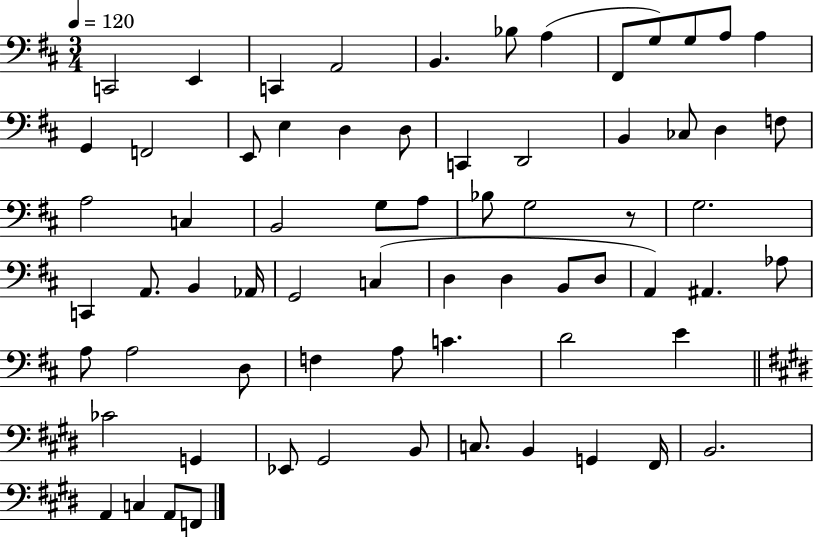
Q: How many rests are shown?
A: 1